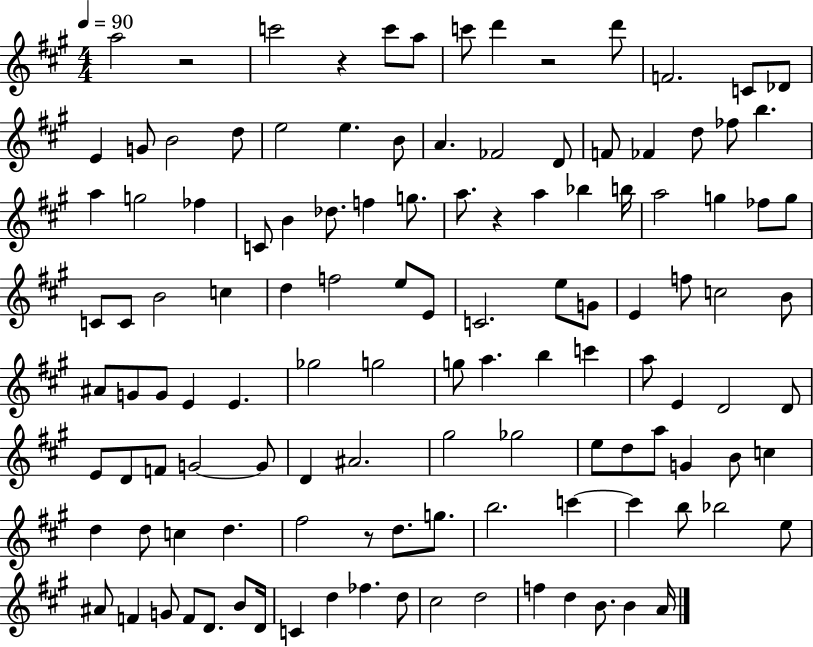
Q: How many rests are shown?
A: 5